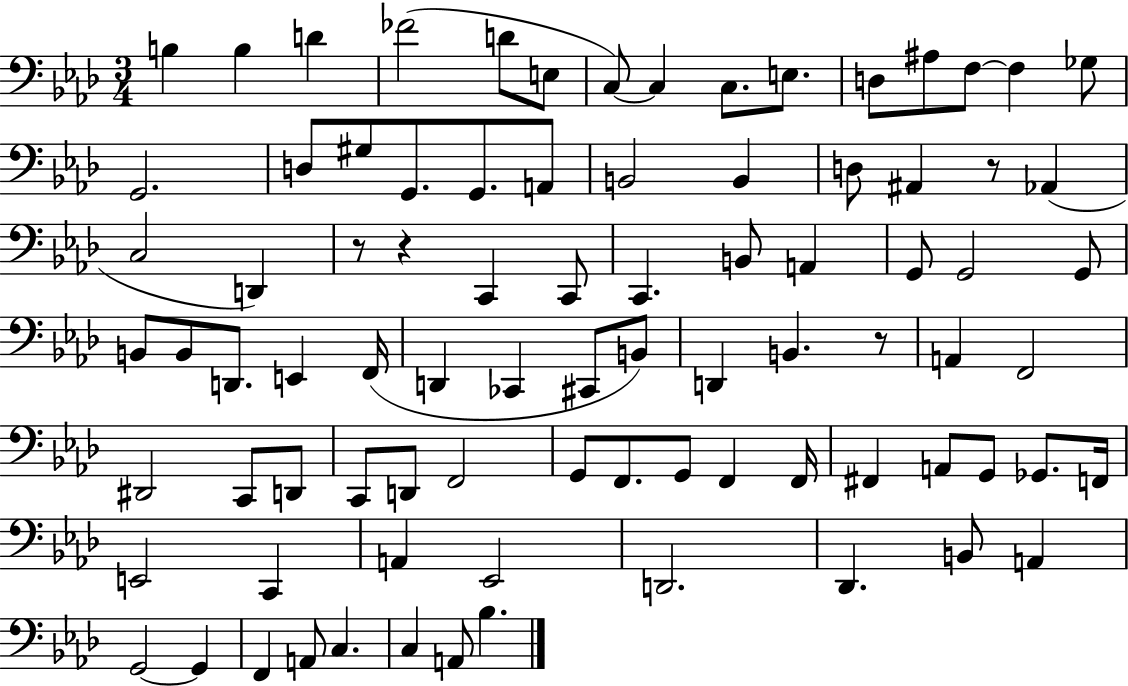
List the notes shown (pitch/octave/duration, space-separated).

B3/q B3/q D4/q Fb4/h D4/e E3/e C3/e C3/q C3/e. E3/e. D3/e A#3/e F3/e F3/q Gb3/e G2/h. D3/e G#3/e G2/e. G2/e. A2/e B2/h B2/q D3/e A#2/q R/e Ab2/q C3/h D2/q R/e R/q C2/q C2/e C2/q. B2/e A2/q G2/e G2/h G2/e B2/e B2/e D2/e. E2/q F2/s D2/q Cb2/q C#2/e B2/e D2/q B2/q. R/e A2/q F2/h D#2/h C2/e D2/e C2/e D2/e F2/h G2/e F2/e. G2/e F2/q F2/s F#2/q A2/e G2/e Gb2/e. F2/s E2/h C2/q A2/q Eb2/h D2/h. Db2/q. B2/e A2/q G2/h G2/q F2/q A2/e C3/q. C3/q A2/e Bb3/q.